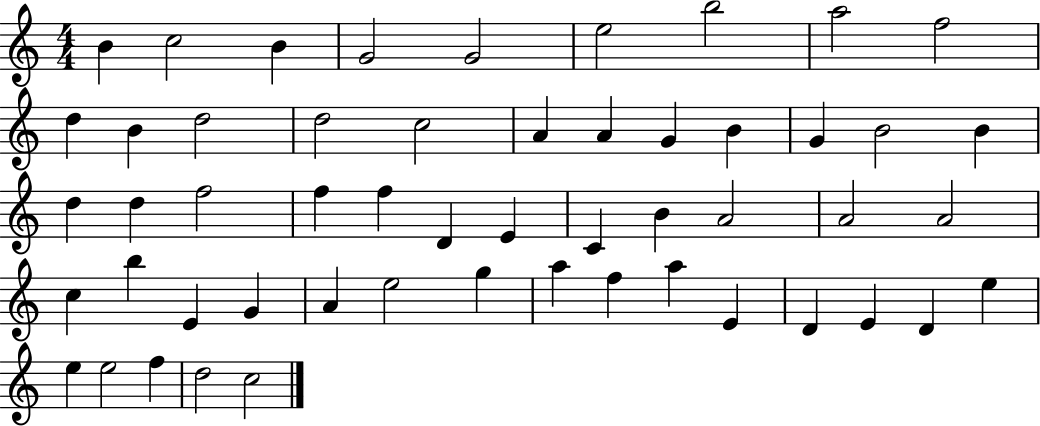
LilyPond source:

{
  \clef treble
  \numericTimeSignature
  \time 4/4
  \key c \major
  b'4 c''2 b'4 | g'2 g'2 | e''2 b''2 | a''2 f''2 | \break d''4 b'4 d''2 | d''2 c''2 | a'4 a'4 g'4 b'4 | g'4 b'2 b'4 | \break d''4 d''4 f''2 | f''4 f''4 d'4 e'4 | c'4 b'4 a'2 | a'2 a'2 | \break c''4 b''4 e'4 g'4 | a'4 e''2 g''4 | a''4 f''4 a''4 e'4 | d'4 e'4 d'4 e''4 | \break e''4 e''2 f''4 | d''2 c''2 | \bar "|."
}